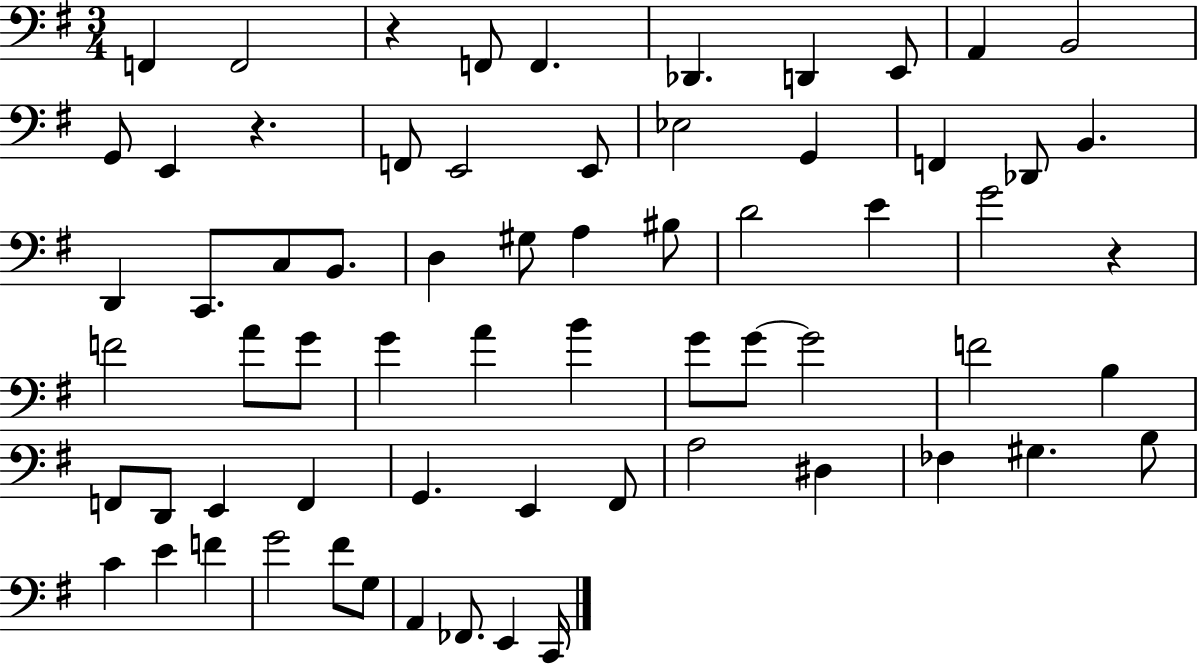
X:1
T:
M:3/4
L:1/8
K:G clef=bass
=F,,2 =F,,4 | z2 =F,, =F,,3 | _D,,3 =D,,2 E,, | A,,2 B,,4 |
G,, E,,2 z3 | =F,, E,,4 E,, | _E,4 G,,2 | =F,,2 _D,, B,,3 |
D,,2 C,,3/2 C, B,,3/2 | D,2 ^G, A,2 ^B, | D4 E2 | G4 z2 |
=F4 A G | G2 A2 B2 | G G- G4 | =F4 B,2 |
=F,, D,, E,,2 =F,,2 | G,,3 E,,2 F,, | A,4 ^D,2 | _F,2 ^G,3 B, |
C2 E2 =F2 | G4 F G, | A,,2 _F,,3/2 E,,2 C,,/2 |]